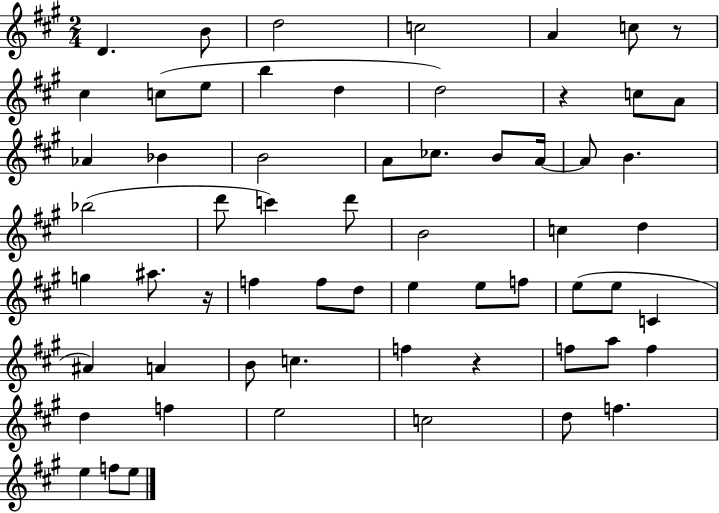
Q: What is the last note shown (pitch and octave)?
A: E5